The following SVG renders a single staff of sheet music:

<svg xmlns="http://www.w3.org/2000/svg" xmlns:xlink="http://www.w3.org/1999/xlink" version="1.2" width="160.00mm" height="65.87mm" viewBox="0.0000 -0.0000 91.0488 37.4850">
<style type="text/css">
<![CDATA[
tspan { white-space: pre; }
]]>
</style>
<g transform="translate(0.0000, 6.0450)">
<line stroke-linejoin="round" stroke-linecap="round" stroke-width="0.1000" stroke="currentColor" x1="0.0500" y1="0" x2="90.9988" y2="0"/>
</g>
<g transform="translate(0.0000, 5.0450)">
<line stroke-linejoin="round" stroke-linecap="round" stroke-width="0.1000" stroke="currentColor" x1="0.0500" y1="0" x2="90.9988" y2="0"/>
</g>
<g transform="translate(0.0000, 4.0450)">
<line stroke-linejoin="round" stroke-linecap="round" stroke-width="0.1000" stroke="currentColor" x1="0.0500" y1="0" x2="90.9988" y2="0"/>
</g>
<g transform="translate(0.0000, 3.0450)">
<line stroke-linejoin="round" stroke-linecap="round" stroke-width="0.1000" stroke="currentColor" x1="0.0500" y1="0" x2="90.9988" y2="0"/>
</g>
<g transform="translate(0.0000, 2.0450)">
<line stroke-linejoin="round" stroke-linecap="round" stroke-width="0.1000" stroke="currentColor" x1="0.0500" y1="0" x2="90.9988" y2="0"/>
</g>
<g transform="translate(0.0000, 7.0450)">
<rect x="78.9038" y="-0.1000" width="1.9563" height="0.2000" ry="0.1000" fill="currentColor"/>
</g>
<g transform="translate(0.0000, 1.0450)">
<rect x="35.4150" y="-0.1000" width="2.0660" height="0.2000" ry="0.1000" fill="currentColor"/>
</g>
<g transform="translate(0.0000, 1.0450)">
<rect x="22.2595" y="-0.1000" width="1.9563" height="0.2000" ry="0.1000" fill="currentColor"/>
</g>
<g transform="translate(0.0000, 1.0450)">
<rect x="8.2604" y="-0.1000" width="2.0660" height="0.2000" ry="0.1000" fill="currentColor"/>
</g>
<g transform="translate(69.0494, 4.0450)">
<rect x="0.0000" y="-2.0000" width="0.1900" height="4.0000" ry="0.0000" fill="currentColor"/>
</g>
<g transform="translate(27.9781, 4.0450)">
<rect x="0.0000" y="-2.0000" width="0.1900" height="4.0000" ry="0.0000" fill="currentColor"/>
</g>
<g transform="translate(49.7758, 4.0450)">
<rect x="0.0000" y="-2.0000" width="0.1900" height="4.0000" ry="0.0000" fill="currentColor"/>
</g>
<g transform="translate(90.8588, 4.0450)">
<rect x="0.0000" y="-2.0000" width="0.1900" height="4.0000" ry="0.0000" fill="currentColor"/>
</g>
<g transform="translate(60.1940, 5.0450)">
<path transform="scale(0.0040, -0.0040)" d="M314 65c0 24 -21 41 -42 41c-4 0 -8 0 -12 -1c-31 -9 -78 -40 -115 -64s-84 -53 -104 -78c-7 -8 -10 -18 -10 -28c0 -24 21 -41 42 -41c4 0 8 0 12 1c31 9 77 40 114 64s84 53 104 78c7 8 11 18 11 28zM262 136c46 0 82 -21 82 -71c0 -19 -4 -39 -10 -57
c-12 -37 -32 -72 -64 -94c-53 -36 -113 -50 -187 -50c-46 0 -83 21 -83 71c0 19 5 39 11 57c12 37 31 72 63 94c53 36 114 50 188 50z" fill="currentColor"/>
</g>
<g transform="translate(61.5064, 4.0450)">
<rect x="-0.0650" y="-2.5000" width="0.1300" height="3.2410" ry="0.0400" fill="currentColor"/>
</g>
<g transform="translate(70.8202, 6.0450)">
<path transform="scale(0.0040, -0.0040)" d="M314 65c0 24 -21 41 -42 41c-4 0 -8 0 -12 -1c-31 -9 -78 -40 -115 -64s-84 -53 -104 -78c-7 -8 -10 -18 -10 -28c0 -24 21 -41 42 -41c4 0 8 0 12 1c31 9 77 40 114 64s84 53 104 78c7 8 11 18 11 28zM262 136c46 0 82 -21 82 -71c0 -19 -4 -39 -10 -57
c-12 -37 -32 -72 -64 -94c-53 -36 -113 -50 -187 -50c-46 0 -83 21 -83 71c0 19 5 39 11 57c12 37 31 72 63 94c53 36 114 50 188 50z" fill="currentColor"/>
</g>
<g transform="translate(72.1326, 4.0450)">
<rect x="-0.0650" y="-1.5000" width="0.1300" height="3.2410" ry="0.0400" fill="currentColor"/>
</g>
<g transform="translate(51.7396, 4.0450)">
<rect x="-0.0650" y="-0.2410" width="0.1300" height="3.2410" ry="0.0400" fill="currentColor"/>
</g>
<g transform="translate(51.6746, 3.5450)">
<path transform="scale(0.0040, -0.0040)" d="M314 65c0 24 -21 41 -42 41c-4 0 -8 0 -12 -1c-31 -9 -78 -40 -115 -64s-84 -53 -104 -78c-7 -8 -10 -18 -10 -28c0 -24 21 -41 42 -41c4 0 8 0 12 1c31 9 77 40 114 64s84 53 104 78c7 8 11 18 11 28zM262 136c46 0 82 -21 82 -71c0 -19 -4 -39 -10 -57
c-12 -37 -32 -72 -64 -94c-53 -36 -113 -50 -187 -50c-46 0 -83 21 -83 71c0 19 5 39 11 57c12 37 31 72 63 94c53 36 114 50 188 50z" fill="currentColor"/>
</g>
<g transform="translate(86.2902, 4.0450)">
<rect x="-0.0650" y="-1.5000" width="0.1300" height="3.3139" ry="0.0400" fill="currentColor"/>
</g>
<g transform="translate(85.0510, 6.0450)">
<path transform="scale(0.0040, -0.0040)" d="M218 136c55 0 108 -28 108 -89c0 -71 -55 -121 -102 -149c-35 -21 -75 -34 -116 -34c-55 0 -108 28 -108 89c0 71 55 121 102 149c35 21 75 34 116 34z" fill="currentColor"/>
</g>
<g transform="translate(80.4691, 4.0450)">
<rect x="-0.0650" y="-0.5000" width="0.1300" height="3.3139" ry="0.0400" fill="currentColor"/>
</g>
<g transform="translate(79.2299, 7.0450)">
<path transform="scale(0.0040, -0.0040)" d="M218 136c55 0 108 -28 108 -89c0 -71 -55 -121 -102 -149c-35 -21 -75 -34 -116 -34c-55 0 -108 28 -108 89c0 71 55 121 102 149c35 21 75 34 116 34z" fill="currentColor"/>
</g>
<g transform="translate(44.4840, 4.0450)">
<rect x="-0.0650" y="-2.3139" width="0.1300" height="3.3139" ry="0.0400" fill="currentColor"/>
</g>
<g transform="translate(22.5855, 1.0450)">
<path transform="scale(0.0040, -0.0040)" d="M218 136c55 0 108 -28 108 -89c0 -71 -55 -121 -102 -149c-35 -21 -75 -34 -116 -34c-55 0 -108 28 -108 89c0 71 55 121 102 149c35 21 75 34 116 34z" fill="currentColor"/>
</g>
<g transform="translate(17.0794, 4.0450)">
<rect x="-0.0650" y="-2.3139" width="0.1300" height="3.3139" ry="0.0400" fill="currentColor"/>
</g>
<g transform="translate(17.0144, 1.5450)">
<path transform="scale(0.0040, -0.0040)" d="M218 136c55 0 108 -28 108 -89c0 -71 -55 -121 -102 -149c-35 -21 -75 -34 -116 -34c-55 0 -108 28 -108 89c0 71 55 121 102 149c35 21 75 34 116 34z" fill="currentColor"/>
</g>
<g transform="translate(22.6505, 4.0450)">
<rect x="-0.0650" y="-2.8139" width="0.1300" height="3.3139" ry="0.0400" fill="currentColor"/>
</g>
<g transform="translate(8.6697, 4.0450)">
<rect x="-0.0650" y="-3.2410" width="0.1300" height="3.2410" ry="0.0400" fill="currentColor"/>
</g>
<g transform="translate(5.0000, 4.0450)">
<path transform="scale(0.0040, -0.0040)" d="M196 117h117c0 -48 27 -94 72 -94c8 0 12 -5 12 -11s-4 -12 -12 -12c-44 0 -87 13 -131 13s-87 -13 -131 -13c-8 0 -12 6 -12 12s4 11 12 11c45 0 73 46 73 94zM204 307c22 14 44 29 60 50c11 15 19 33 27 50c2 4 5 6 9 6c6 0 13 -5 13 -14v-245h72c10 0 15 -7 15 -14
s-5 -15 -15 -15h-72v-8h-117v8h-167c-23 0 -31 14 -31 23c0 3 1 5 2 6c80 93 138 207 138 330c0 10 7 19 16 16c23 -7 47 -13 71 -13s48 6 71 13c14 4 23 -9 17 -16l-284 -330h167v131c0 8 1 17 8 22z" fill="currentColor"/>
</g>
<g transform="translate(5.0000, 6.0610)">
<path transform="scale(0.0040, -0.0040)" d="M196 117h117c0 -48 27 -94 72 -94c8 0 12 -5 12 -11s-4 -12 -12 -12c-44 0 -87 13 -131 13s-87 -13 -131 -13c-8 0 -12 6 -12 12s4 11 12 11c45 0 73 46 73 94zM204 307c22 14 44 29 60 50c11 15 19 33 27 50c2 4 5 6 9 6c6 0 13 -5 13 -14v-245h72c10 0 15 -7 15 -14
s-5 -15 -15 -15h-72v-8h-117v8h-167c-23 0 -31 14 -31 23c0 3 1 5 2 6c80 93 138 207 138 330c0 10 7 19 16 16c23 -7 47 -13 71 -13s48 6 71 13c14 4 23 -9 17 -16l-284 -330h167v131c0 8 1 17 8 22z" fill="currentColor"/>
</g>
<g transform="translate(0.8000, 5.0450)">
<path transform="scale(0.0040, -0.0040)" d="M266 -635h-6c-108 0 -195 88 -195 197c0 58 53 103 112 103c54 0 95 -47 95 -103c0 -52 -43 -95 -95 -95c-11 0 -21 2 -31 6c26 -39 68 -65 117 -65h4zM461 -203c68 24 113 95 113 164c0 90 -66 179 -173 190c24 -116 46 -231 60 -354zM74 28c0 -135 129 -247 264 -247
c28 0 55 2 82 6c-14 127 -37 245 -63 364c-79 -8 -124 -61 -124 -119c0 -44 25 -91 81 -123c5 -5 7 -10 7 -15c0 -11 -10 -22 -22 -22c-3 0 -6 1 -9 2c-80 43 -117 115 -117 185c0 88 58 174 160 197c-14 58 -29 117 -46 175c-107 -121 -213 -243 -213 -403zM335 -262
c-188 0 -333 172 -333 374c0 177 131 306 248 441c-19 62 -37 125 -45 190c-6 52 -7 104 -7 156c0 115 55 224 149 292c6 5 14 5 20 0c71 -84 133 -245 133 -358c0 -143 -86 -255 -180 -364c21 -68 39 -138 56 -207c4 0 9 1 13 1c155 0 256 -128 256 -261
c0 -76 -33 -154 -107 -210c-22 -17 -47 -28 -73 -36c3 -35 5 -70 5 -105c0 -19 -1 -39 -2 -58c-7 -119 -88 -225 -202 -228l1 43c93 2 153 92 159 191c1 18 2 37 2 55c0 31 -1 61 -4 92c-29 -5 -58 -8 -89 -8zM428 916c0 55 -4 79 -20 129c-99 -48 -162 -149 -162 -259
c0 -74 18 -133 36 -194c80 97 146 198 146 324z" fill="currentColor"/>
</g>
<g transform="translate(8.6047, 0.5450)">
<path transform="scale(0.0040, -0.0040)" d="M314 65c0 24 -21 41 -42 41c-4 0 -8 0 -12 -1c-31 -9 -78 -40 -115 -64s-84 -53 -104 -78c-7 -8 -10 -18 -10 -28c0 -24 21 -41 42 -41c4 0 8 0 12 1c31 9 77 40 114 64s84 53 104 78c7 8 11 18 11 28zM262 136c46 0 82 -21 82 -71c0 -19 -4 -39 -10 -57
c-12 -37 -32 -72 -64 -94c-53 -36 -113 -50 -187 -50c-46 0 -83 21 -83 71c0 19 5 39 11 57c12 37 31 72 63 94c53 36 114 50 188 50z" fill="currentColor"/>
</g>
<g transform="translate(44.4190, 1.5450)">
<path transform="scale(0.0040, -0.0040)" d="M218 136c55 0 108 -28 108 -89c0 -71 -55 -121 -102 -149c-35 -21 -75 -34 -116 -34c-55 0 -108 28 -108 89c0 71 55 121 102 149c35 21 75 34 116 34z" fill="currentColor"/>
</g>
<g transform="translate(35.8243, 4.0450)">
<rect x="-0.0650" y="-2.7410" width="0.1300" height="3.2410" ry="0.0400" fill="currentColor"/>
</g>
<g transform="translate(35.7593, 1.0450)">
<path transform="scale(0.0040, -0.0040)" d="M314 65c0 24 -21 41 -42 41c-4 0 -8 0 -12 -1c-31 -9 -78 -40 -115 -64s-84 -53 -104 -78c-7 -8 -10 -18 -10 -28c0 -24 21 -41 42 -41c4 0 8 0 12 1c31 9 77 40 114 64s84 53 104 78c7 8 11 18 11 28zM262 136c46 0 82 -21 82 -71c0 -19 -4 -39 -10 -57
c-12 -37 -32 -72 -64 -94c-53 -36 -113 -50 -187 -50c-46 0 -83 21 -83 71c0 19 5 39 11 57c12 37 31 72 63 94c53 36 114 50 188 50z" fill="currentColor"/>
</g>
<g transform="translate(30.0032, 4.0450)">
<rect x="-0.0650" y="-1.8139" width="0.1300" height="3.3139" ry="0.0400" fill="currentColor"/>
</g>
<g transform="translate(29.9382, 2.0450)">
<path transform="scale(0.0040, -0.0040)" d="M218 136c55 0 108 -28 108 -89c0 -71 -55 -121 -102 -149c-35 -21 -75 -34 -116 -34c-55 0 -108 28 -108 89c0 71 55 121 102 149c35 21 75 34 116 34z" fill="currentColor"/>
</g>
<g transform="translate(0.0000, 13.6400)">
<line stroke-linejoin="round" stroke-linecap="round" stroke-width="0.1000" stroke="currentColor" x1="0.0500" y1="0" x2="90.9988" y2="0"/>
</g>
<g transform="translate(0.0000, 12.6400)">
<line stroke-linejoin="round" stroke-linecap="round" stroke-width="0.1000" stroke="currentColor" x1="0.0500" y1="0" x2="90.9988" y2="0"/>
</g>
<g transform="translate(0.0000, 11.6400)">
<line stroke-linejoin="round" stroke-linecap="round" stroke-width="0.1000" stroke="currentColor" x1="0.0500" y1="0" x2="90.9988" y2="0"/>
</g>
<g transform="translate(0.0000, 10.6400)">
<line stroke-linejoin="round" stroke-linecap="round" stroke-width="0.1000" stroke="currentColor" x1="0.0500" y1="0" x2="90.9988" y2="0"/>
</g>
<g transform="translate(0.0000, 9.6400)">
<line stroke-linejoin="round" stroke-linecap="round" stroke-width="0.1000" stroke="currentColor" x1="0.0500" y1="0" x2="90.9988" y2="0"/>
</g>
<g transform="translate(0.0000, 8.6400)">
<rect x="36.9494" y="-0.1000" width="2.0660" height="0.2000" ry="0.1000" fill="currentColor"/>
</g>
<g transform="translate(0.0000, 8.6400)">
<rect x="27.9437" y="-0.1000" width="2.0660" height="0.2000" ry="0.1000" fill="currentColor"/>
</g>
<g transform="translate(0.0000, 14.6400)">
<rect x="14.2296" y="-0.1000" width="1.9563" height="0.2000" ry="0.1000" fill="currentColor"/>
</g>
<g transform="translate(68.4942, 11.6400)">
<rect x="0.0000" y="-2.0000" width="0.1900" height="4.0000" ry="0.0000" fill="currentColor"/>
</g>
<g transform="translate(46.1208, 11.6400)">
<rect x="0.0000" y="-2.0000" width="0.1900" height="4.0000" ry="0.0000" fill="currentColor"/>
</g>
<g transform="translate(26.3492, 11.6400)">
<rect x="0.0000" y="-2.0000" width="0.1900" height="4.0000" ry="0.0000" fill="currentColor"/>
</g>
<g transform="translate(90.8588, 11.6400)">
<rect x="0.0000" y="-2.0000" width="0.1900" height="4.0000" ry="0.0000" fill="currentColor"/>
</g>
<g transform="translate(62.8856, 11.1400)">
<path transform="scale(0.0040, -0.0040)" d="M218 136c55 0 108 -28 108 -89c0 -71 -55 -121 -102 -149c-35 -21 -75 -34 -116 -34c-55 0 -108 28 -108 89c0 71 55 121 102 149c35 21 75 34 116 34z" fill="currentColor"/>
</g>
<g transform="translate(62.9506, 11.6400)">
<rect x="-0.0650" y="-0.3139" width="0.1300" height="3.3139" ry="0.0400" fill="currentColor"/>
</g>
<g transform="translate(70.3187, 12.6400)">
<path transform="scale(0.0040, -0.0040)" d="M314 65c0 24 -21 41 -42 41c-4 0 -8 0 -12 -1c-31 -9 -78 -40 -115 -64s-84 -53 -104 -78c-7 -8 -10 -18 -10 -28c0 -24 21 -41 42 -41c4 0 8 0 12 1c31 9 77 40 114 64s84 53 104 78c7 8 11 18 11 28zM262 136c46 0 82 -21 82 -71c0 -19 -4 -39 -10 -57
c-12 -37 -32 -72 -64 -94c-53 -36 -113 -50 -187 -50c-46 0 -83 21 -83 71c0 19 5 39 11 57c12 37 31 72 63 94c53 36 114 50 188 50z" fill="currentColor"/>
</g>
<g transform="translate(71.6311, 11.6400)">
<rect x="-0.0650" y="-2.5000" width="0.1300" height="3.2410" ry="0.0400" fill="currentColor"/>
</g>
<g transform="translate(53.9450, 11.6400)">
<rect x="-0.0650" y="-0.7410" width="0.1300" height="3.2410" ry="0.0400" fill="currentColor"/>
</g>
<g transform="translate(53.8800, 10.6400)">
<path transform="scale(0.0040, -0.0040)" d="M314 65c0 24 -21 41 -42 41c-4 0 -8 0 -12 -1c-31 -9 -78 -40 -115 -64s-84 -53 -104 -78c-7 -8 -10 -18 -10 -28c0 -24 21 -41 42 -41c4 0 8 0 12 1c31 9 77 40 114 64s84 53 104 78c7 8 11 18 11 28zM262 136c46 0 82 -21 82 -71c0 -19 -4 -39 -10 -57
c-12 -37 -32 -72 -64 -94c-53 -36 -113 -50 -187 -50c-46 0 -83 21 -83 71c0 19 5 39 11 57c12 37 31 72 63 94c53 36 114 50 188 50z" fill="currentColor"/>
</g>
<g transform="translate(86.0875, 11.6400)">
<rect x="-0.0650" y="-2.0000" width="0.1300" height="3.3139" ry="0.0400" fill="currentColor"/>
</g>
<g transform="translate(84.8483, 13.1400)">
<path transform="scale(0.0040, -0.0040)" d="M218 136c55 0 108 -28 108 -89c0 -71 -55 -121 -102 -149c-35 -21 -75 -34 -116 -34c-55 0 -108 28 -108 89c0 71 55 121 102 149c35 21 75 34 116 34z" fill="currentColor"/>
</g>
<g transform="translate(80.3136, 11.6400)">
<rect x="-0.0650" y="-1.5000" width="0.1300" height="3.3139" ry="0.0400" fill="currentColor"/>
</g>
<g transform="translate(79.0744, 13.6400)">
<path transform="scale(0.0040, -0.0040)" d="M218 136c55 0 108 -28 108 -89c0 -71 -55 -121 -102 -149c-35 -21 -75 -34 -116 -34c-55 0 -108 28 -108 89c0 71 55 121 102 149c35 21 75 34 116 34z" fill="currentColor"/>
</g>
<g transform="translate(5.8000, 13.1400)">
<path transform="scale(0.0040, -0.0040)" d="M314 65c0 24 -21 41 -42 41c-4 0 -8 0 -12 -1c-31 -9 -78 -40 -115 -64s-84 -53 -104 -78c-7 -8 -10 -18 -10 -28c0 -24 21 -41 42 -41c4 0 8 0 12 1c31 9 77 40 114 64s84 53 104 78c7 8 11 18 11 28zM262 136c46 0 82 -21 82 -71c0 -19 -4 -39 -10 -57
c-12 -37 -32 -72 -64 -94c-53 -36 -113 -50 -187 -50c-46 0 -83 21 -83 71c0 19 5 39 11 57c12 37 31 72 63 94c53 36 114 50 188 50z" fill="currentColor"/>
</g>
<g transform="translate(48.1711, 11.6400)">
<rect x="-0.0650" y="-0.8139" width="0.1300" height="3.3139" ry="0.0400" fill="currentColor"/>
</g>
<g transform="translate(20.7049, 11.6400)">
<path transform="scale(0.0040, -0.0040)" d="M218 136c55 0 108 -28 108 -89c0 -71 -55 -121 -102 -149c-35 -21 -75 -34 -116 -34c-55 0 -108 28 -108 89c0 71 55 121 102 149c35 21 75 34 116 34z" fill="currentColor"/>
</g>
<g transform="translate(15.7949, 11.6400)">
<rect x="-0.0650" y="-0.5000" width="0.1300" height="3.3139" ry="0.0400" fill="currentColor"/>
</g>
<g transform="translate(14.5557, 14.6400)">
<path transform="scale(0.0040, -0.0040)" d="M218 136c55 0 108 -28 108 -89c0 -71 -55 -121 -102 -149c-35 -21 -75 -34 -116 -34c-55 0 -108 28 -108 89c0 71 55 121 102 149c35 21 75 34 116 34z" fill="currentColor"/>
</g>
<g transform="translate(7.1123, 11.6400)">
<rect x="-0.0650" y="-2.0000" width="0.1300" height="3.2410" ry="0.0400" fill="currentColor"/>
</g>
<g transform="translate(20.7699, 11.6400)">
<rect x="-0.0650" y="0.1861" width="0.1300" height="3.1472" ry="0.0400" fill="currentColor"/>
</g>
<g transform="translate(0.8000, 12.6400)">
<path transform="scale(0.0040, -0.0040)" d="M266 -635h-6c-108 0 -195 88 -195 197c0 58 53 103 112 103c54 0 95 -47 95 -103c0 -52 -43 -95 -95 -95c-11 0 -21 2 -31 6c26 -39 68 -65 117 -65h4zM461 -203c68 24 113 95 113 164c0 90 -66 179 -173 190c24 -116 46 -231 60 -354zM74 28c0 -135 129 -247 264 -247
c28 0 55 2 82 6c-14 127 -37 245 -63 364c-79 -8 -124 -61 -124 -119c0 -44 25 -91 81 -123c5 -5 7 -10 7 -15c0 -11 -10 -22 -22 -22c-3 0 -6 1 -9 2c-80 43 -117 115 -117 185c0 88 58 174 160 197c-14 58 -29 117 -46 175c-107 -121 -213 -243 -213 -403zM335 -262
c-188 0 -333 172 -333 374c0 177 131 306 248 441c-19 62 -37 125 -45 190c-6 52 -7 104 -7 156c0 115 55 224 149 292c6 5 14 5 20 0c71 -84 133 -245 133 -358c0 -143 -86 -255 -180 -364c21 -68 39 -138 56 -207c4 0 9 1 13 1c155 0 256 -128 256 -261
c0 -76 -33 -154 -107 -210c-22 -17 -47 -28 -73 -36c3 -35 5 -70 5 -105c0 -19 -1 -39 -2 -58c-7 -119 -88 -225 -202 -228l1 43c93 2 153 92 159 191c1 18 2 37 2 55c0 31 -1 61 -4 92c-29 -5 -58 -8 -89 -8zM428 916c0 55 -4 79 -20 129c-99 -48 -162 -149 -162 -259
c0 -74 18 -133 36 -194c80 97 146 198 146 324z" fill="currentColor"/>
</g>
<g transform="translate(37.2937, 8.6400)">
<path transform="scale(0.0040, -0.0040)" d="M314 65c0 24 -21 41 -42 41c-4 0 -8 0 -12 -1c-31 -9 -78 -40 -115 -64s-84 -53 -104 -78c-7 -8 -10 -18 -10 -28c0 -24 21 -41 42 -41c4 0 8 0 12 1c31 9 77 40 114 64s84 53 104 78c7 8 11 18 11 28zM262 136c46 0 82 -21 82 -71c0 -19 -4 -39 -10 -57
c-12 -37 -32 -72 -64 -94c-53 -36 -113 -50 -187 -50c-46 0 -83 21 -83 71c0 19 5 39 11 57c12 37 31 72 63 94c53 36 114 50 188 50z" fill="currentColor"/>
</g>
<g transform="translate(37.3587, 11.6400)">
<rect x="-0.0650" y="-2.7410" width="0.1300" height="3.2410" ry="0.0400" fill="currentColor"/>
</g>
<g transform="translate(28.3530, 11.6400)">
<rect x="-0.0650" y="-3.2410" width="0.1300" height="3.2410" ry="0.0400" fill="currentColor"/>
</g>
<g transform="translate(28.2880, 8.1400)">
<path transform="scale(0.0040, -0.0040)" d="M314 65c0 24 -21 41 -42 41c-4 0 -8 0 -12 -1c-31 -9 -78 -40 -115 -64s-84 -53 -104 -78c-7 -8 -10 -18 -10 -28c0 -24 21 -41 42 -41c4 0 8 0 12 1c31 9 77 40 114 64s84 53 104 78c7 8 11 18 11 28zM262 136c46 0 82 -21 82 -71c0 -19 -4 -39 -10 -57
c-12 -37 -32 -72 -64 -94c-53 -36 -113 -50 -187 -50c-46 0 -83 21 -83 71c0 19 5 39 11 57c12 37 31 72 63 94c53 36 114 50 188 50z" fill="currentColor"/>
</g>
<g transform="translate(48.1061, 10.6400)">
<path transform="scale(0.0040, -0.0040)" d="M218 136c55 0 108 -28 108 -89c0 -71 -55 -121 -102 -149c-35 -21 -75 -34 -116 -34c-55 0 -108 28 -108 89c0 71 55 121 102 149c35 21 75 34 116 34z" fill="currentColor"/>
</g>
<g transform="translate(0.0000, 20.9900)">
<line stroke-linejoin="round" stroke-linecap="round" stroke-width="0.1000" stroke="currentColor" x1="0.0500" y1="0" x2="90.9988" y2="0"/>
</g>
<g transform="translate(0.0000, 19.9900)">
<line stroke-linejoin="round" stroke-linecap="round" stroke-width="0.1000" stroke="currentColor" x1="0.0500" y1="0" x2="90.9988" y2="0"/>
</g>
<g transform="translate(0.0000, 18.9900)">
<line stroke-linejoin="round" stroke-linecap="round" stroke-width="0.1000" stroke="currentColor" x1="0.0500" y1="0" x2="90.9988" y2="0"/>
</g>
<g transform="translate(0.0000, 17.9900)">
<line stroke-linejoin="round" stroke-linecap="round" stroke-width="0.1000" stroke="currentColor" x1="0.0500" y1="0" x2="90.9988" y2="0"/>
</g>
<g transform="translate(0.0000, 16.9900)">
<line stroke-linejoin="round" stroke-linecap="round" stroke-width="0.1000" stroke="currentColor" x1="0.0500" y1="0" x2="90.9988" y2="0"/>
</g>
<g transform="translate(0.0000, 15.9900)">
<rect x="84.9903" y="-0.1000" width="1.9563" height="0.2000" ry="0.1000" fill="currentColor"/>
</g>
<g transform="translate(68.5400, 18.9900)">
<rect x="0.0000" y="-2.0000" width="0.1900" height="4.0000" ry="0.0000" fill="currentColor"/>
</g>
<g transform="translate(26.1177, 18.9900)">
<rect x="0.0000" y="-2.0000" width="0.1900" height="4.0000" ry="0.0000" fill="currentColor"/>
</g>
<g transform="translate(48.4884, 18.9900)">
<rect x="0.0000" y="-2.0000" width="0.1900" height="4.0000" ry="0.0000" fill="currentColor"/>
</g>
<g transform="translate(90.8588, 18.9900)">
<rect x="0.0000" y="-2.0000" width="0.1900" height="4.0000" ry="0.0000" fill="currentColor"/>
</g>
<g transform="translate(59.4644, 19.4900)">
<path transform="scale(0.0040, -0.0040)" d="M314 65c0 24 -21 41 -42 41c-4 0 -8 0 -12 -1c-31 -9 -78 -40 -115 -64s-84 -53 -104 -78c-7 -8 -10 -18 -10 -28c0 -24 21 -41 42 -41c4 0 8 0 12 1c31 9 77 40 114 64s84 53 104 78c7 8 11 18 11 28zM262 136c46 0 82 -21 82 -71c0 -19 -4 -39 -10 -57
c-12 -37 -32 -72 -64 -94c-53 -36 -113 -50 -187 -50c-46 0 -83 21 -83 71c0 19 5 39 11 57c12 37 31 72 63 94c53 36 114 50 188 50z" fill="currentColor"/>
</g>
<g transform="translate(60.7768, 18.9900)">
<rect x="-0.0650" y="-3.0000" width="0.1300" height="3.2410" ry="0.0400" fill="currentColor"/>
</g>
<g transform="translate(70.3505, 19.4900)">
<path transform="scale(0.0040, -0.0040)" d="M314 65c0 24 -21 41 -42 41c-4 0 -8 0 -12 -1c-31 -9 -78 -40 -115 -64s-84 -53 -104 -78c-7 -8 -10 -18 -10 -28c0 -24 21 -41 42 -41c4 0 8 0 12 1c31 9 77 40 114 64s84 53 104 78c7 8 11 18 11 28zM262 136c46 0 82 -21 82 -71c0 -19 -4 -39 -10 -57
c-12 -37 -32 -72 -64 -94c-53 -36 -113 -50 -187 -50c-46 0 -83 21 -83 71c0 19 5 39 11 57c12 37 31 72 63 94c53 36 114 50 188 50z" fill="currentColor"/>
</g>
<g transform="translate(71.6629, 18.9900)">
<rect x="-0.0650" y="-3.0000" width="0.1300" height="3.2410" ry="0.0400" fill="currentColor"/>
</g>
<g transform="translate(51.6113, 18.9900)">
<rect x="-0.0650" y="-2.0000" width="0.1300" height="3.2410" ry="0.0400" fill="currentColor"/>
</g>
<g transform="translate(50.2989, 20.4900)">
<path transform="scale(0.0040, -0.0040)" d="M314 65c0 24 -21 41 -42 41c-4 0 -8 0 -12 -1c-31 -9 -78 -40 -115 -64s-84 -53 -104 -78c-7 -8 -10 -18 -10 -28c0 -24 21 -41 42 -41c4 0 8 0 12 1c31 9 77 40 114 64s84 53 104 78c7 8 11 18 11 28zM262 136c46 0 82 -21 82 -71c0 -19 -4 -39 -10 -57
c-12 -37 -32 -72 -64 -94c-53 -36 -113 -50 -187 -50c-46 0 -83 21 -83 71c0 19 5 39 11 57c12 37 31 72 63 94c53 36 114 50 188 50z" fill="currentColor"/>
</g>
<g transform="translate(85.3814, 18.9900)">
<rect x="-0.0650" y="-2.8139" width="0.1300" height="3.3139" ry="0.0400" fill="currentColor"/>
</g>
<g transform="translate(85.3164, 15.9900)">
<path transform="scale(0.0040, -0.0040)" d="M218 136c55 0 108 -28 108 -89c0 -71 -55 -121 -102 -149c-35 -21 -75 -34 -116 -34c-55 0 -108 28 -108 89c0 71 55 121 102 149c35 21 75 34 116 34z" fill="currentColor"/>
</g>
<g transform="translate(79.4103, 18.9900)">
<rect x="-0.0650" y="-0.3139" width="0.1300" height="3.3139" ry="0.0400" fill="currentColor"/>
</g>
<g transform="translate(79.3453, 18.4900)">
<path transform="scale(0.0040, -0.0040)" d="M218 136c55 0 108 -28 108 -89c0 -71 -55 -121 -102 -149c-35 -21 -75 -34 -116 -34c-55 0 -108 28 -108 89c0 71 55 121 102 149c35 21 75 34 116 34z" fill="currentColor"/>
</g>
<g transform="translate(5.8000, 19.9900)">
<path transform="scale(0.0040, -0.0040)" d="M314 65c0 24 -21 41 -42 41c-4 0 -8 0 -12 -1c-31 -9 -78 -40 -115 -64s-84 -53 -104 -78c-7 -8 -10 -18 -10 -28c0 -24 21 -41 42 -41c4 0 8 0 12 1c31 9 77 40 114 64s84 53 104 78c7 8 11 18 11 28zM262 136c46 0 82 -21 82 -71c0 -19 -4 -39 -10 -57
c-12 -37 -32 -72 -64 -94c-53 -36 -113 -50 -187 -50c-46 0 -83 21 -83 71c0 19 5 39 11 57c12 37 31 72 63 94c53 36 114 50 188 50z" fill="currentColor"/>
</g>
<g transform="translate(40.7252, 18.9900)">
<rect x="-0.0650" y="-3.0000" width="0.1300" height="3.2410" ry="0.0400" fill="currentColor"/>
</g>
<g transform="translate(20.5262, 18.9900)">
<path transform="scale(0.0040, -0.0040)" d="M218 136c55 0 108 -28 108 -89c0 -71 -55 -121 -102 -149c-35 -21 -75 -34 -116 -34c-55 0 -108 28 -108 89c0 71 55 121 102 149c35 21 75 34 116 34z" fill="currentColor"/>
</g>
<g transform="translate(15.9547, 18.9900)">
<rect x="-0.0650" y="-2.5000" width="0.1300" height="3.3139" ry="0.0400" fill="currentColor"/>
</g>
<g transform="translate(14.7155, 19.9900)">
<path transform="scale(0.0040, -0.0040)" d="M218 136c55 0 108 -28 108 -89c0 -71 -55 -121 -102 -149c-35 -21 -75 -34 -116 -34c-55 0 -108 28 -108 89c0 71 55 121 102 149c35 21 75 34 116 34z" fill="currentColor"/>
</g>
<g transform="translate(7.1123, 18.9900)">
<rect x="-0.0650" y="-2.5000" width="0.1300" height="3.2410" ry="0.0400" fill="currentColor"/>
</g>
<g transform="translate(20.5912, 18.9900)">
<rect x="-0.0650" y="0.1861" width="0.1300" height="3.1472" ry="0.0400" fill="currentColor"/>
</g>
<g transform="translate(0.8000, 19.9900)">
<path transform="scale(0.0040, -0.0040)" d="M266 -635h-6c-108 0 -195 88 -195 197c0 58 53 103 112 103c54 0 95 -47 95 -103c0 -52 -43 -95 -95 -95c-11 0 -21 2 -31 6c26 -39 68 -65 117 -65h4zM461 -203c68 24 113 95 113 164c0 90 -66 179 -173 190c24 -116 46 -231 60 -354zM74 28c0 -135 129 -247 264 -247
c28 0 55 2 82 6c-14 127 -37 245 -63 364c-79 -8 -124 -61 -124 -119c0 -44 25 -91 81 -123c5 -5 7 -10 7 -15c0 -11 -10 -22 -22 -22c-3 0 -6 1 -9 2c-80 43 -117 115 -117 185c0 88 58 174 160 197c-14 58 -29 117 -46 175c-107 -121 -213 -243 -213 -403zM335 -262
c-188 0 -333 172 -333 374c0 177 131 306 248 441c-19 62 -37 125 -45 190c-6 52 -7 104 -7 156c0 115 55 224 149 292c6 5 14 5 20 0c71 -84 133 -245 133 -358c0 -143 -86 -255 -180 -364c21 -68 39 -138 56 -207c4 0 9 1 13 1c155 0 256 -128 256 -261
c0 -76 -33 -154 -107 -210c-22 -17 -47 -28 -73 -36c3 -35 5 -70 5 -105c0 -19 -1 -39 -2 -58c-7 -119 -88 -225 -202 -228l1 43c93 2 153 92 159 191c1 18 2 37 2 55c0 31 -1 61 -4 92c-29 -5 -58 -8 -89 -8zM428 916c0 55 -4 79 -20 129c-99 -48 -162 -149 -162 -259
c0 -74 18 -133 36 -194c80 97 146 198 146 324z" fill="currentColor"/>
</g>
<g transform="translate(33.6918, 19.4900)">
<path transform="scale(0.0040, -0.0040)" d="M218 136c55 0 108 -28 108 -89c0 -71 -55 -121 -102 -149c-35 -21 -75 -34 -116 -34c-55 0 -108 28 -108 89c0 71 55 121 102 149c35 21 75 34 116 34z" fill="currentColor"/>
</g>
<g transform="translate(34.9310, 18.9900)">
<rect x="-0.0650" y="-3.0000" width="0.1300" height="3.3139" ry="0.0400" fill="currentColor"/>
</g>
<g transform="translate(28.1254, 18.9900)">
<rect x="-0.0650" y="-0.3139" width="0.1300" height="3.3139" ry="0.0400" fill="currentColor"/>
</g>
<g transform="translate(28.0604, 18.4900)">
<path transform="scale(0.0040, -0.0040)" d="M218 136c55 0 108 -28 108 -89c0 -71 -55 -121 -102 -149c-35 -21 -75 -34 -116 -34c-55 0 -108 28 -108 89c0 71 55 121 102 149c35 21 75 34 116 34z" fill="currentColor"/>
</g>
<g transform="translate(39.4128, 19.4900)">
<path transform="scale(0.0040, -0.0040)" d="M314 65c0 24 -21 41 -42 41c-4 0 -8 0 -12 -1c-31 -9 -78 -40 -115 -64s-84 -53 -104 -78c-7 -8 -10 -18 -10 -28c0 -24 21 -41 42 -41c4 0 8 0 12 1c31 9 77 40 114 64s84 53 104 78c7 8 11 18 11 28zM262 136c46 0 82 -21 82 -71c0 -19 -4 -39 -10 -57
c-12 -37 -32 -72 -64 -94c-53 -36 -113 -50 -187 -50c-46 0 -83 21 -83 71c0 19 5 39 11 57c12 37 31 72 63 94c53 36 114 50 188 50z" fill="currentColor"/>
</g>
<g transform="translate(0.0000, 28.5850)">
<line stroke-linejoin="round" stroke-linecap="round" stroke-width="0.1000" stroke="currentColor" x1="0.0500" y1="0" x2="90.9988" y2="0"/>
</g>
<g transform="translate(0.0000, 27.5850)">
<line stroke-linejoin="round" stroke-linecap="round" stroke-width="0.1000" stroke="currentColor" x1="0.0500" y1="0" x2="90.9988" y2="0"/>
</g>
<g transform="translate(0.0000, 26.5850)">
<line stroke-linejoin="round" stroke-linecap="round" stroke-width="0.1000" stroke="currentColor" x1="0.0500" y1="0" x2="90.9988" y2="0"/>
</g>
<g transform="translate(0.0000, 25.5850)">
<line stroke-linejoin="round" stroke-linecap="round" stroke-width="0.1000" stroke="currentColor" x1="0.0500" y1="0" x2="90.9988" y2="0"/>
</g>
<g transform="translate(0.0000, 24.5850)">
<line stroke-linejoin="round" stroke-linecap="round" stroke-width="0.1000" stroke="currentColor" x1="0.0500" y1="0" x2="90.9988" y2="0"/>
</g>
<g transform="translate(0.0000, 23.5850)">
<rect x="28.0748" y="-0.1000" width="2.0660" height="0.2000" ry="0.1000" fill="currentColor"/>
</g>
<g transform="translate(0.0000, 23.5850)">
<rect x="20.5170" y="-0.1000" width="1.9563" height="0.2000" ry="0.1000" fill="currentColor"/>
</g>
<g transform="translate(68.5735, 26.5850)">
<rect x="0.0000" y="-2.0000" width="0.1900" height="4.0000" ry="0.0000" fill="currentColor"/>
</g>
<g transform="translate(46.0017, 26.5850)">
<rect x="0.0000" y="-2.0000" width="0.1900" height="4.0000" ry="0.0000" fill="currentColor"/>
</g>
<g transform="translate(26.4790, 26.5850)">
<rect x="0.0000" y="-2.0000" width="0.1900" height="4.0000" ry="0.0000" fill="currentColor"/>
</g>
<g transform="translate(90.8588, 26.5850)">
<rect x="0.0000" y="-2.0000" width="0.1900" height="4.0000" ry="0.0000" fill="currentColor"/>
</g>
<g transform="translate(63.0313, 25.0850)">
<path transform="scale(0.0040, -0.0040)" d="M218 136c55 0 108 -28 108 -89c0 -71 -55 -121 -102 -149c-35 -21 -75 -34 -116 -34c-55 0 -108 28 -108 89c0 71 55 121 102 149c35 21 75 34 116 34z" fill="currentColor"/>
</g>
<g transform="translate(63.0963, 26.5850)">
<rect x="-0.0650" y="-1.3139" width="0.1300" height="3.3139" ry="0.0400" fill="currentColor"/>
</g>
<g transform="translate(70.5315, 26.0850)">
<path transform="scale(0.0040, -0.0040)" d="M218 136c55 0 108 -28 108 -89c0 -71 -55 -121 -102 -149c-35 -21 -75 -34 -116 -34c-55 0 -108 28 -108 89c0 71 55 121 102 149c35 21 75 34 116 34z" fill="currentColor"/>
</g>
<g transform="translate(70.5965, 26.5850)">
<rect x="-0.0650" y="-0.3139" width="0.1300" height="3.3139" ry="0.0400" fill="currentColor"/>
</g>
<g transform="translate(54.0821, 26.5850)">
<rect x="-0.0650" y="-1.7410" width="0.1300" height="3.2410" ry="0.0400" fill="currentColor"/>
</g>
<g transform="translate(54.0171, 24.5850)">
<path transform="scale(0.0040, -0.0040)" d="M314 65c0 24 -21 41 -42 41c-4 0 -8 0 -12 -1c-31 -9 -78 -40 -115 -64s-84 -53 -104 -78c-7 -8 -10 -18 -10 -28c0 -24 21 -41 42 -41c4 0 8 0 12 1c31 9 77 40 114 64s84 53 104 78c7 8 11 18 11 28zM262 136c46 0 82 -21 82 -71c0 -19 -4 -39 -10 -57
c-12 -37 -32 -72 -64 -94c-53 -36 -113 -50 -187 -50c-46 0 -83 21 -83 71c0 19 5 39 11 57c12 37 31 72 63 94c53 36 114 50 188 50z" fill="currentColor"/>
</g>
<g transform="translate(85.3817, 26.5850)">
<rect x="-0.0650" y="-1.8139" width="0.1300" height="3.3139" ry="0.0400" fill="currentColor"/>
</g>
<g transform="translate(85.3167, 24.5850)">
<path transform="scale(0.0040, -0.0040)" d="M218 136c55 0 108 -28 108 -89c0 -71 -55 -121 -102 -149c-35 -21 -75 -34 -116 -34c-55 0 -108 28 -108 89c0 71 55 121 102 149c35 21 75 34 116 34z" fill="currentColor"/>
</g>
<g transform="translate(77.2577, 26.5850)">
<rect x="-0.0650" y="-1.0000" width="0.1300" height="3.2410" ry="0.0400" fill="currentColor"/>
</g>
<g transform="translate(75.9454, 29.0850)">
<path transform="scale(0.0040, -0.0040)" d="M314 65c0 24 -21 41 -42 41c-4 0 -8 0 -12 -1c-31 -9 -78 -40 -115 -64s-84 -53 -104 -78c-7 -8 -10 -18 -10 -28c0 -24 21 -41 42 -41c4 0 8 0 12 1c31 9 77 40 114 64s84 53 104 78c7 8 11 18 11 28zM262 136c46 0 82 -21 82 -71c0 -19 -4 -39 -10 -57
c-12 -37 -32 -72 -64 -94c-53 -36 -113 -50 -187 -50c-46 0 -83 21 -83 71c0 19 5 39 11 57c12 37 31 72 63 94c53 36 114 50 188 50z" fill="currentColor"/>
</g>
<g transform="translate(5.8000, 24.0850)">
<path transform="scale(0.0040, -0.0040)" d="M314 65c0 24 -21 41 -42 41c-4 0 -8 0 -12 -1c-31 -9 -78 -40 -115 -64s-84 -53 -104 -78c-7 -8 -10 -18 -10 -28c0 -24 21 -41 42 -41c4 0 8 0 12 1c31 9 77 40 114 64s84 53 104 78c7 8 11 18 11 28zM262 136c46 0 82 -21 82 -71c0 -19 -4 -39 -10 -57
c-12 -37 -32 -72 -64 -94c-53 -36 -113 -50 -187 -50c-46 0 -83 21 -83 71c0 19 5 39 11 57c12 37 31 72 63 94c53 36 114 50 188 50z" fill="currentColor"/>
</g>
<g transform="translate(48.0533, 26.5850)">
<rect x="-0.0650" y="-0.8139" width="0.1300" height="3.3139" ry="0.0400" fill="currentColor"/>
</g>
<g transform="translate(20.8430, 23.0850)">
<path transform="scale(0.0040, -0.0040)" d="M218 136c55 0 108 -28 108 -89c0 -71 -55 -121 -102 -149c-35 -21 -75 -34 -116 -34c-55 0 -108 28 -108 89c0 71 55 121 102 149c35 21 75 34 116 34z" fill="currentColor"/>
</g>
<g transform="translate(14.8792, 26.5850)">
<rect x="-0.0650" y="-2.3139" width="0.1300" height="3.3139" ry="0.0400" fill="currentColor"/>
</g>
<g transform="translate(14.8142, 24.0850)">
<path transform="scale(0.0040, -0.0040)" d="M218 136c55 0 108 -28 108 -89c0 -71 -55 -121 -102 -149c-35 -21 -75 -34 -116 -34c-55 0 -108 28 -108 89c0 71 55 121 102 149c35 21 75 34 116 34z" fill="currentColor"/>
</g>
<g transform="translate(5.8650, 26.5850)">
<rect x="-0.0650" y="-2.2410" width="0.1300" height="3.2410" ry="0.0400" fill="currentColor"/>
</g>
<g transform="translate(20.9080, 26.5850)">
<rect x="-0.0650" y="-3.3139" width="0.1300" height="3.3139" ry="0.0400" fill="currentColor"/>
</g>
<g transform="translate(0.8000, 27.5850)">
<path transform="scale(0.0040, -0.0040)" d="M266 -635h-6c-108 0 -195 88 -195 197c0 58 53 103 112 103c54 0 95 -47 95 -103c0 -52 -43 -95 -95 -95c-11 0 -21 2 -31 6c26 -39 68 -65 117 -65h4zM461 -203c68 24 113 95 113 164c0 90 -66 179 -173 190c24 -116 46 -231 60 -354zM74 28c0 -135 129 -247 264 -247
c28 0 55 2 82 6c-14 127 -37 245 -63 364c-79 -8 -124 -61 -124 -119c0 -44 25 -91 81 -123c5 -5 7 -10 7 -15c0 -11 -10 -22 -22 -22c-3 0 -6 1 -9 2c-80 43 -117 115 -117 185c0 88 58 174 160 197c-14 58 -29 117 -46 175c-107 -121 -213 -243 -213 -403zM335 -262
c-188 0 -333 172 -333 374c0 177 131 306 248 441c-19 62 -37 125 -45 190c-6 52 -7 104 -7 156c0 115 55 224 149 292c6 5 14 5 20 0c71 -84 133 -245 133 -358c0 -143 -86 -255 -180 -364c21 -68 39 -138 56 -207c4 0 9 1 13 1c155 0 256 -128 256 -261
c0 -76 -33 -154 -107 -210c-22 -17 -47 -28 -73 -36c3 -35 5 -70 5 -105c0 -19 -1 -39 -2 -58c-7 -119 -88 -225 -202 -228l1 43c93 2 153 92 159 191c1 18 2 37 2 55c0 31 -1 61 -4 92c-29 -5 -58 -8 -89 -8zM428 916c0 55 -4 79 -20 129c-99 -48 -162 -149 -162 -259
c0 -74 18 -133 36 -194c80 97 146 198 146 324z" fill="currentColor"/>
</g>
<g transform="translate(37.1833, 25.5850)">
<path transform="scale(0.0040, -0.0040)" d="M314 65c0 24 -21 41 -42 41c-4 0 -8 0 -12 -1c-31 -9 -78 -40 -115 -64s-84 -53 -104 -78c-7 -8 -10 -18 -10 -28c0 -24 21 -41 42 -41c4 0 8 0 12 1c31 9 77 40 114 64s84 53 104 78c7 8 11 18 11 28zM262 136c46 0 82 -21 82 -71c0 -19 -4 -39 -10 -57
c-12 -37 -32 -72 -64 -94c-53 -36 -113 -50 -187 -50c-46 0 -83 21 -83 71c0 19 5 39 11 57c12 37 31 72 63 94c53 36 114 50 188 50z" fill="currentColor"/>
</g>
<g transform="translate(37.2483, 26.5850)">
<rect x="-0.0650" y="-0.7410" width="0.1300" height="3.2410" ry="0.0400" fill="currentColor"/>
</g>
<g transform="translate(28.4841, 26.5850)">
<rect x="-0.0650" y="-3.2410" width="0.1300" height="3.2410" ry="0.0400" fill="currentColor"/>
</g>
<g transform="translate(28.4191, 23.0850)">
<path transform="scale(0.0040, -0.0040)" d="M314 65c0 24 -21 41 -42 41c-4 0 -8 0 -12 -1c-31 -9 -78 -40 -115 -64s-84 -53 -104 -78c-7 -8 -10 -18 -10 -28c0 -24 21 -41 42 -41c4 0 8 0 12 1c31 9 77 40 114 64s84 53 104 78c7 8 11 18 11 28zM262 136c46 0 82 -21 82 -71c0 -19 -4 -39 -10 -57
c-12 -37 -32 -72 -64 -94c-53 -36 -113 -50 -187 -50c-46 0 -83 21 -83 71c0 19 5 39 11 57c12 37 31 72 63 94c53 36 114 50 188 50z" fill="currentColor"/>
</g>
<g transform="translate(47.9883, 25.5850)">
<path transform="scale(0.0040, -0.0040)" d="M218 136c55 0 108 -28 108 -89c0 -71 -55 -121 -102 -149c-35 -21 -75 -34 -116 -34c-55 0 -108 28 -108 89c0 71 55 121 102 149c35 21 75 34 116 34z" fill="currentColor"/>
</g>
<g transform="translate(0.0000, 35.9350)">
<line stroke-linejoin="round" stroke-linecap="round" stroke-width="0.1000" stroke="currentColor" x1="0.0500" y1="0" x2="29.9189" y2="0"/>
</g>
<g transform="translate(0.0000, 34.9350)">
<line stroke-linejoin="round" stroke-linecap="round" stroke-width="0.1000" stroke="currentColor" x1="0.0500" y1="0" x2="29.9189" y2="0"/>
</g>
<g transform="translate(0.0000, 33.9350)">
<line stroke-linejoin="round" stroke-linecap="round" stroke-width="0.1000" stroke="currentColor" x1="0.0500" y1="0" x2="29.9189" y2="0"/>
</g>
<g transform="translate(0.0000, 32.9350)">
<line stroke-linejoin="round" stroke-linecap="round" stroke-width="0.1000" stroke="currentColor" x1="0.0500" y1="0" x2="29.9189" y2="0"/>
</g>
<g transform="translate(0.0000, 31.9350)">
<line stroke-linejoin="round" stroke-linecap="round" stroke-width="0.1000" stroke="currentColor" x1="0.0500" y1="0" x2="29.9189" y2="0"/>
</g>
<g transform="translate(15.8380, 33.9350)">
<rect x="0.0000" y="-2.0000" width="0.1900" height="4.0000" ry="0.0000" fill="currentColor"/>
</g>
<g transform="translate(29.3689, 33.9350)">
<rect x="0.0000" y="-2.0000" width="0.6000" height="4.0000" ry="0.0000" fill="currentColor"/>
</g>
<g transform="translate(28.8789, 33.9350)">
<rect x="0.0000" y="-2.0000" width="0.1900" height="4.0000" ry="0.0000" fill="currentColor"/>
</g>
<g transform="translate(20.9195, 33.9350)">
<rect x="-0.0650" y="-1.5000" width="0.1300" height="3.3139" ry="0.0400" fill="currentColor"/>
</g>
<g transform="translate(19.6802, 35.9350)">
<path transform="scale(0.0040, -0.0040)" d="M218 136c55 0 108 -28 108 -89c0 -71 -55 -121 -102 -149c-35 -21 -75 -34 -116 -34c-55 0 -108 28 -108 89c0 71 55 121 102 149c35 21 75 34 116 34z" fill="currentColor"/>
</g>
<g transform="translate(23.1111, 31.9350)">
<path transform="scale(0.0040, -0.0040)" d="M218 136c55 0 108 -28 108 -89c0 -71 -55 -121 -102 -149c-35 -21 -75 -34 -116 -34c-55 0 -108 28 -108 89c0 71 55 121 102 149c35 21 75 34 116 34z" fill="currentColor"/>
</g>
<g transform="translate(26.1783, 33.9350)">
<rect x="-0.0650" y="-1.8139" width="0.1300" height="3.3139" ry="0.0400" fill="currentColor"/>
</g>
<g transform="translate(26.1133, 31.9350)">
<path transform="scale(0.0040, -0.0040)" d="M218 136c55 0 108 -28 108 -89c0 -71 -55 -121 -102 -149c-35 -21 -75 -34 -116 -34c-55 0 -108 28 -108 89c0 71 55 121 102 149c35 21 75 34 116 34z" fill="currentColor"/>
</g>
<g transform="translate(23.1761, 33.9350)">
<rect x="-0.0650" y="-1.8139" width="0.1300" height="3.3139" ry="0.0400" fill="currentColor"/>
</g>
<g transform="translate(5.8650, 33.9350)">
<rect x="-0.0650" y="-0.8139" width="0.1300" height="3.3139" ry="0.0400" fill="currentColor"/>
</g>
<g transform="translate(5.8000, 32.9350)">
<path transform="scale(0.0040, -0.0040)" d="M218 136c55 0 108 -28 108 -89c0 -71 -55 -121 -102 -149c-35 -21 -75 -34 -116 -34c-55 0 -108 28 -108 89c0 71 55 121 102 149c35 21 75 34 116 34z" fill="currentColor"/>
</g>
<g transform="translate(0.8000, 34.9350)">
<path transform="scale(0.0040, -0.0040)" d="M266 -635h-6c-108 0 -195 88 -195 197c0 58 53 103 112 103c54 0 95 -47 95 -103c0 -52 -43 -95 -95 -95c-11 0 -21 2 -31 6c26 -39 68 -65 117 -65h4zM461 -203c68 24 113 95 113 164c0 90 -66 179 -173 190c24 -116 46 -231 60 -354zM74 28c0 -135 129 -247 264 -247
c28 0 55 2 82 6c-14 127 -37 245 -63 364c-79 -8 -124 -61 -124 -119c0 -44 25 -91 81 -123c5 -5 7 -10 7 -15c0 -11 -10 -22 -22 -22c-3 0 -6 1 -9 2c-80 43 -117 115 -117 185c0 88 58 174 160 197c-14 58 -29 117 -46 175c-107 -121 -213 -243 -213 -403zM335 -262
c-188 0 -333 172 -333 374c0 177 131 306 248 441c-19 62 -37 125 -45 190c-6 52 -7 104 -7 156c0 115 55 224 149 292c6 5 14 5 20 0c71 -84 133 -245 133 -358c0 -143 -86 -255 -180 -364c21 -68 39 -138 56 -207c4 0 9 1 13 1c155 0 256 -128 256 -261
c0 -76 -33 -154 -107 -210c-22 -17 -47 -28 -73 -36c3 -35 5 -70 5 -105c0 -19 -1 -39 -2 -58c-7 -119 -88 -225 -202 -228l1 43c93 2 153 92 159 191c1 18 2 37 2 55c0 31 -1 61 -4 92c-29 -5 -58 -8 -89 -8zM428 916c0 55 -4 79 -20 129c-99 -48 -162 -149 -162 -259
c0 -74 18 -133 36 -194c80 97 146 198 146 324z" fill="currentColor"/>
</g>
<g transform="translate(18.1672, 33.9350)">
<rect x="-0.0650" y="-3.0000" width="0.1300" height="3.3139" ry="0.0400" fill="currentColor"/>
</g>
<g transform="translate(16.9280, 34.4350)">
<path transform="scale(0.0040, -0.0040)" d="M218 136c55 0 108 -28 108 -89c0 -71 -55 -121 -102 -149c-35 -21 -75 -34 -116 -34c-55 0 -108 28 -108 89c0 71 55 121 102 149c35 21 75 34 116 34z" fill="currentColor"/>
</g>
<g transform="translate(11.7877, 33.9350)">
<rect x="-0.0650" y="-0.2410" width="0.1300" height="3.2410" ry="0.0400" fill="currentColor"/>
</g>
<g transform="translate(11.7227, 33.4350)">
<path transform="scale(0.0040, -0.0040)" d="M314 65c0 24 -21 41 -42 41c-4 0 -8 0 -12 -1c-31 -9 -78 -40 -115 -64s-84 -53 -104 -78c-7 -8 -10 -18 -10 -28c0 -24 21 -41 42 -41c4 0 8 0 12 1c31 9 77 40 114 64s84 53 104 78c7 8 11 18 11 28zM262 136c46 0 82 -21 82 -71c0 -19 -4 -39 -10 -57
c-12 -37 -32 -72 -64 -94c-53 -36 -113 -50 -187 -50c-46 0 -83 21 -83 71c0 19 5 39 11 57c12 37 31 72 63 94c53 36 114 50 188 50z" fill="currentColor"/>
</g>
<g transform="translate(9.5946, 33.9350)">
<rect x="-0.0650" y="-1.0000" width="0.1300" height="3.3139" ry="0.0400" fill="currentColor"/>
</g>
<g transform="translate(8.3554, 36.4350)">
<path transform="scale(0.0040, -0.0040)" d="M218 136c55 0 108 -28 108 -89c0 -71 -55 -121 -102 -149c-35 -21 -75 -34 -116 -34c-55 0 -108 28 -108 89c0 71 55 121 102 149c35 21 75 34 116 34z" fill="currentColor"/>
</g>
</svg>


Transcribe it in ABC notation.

X:1
T:
M:4/4
L:1/8
K:C
b4 g2 a2 | f2 a4 g2 | c4 G4 | E4 C2 E2 |
F4 C2 B2 | b4 a4 | d2 d4 c2 | G4 E2 F2 |
G4 G2 B2 | c2 A2 A4 | F4 A4 | A4 c2 a2 |
g4 g2 b2 | b4 d4 | d2 f4 e2 | c2 D4 f2 |
d2 D2 c4 | A2 E2 f2 f2 |]